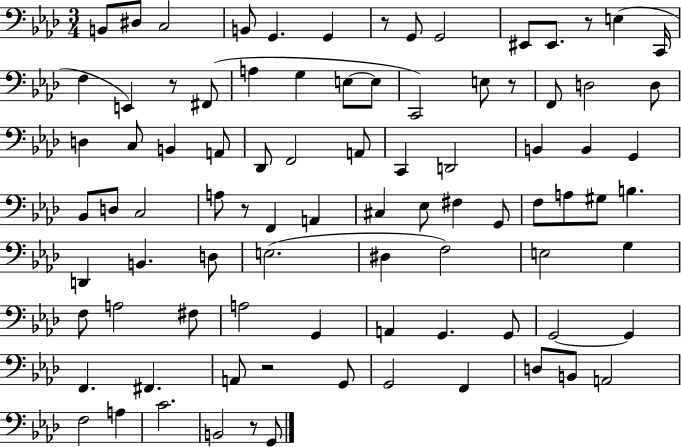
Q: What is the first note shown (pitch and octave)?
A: B2